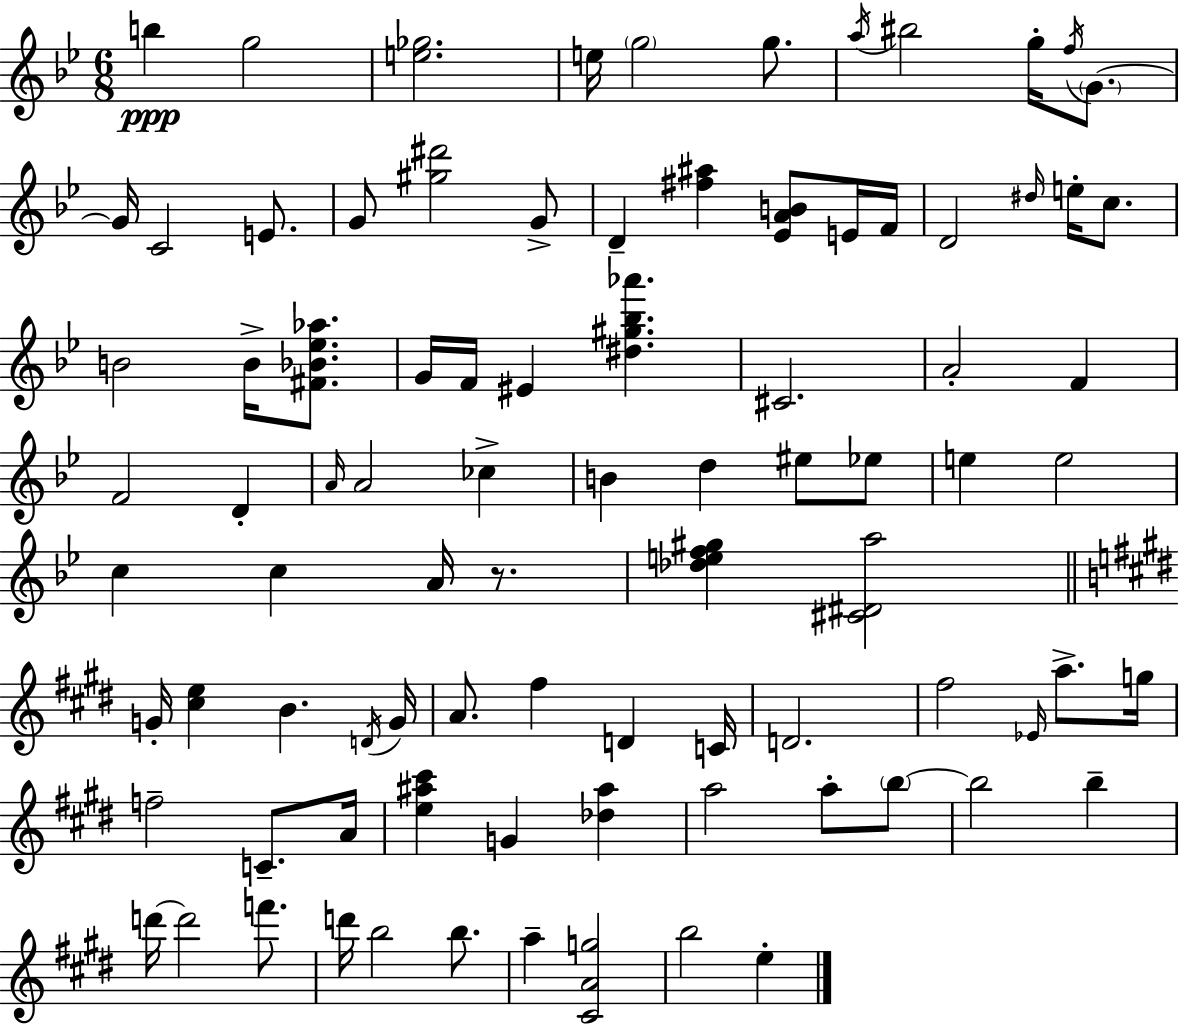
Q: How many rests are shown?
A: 1